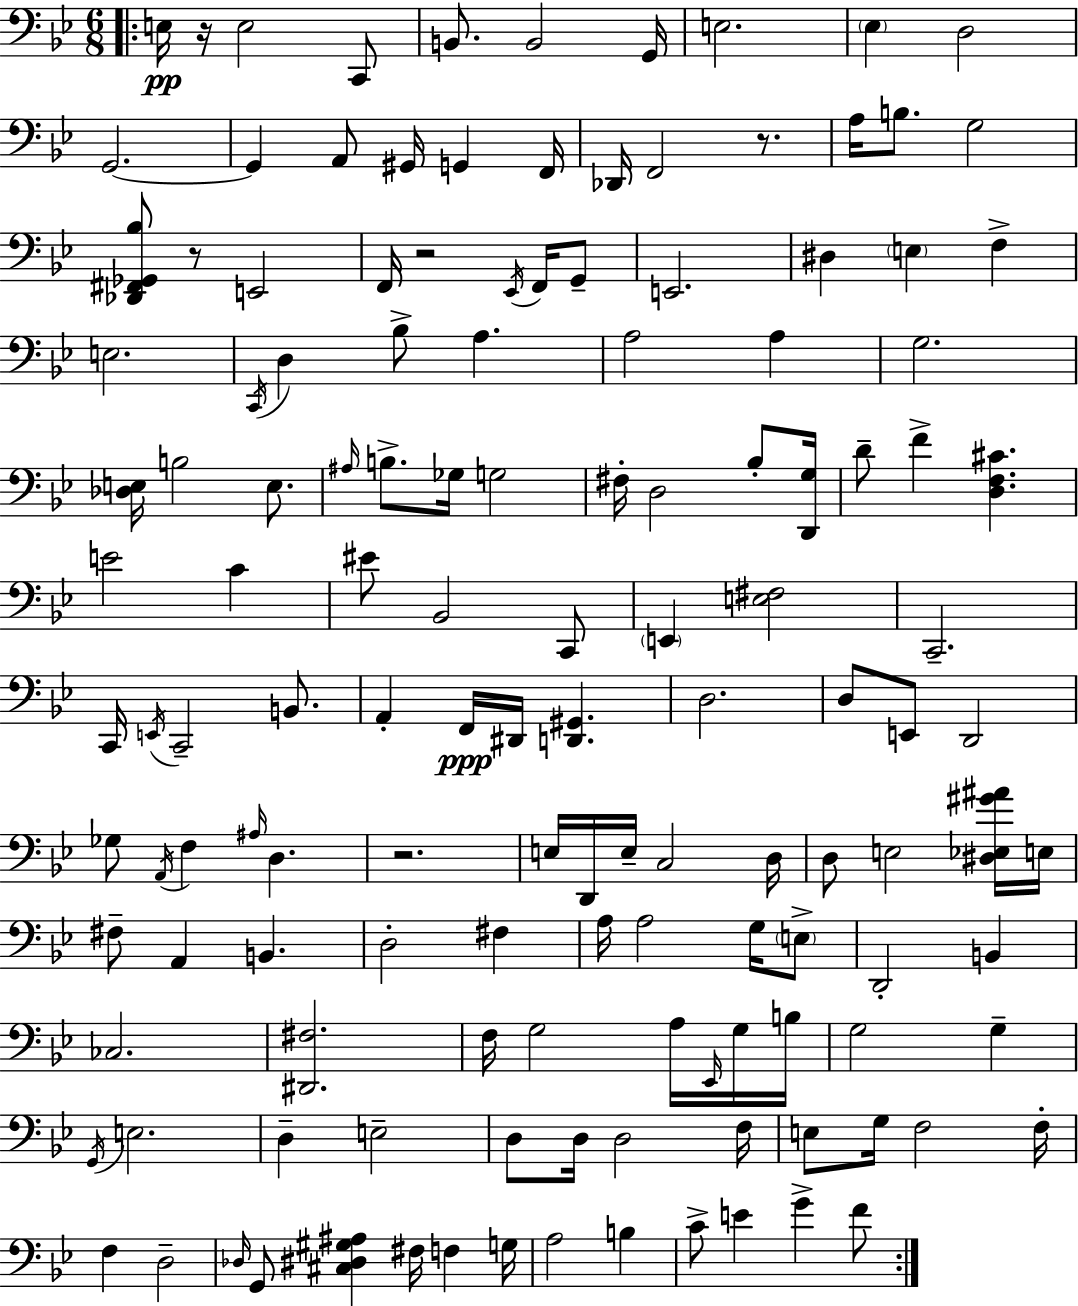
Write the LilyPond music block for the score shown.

{
  \clef bass
  \numericTimeSignature
  \time 6/8
  \key g \minor
  \repeat volta 2 { \bar ".|:" e16\pp r16 e2 c,8 | b,8. b,2 g,16 | e2. | \parenthesize ees4 d2 | \break g,2.~ | g,4 a,8 gis,16 g,4 f,16 | des,16 f,2 r8. | a16 b8. g2 | \break <des, fis, ges, bes>8 r8 e,2 | f,16 r2 \acciaccatura { ees,16 } f,16 g,8-- | e,2. | dis4 \parenthesize e4 f4-> | \break e2. | \acciaccatura { c,16 } d4 bes8-> a4. | a2 a4 | g2. | \break <des e>16 b2 e8. | \grace { ais16 } b8.-> ges16 g2 | fis16-. d2 bes8-. <d, g>16 | d'8-- f'4-> <d f cis'>4. | \break e'2 c'4 | eis'8 bes,2 c,8 | \parenthesize e,4 <e fis>2 | c,2.-- | \break c,16 \acciaccatura { e,16 } c,2-- b,8. | a,4-. f,16\ppp dis,16 <d, gis,>4. | d2. | d8 e,8 d,2 | \break ges8 \acciaccatura { a,16 } f4 \grace { ais16 } d4. | r2. | e16 d,16 e16-- c2 d16 | d8 e2 <dis ees gis' ais'>16 e16 | \break fis8-- a,4 b,4. | d2-. fis4 | a16 a2 g16 \parenthesize e8-> | d,2-. b,4 | \break ces2. | <dis, fis>2. | f16 g2 a16 \grace { ees,16 } g16 b16 | g2 g4-- | \break \acciaccatura { g,16 } e2. | d4-- e2-- | d8 d16 d2 f16 | e8 g16 f2 f16-. | \break f4 d2-- | \grace { des16 } g,8 <cis dis gis ais>4 fis16 f4 g16 | a2 b4 | c'8-> e'4 g'4-> f'8 | \break }
}